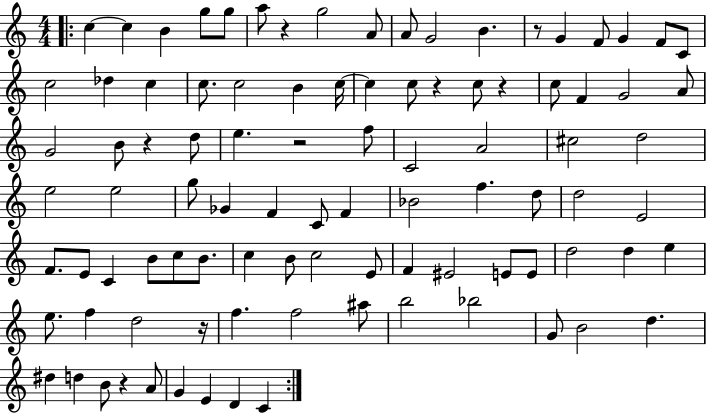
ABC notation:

X:1
T:
M:4/4
L:1/8
K:C
|: c2- c2 B2 g g | a z2 g4 A | A G4 B3 | z G2 F G2 F C |
c4 _d2 c2 | c3/2 c4 B2 c/2- | c2 c z2 c z2 | c F2 G4 A |
G4 B z2 d | e3 z4 f | C4 A4 | ^c4 d4 |
e4 e4 | g _G2 F2 C F2 | _B4 f3 d | d4 E4 |
F3/2 E C2 B c B3/2 | c2 B c4 E | F2 ^E4 =E =E | d4 d2 e2 |
e3/2 f2 d4 z/2 | f3 f4 ^a | b4 _b4 | G B4 d3 |
^d2 =d2 B z2 A | G2 E2 D2 C2 :|